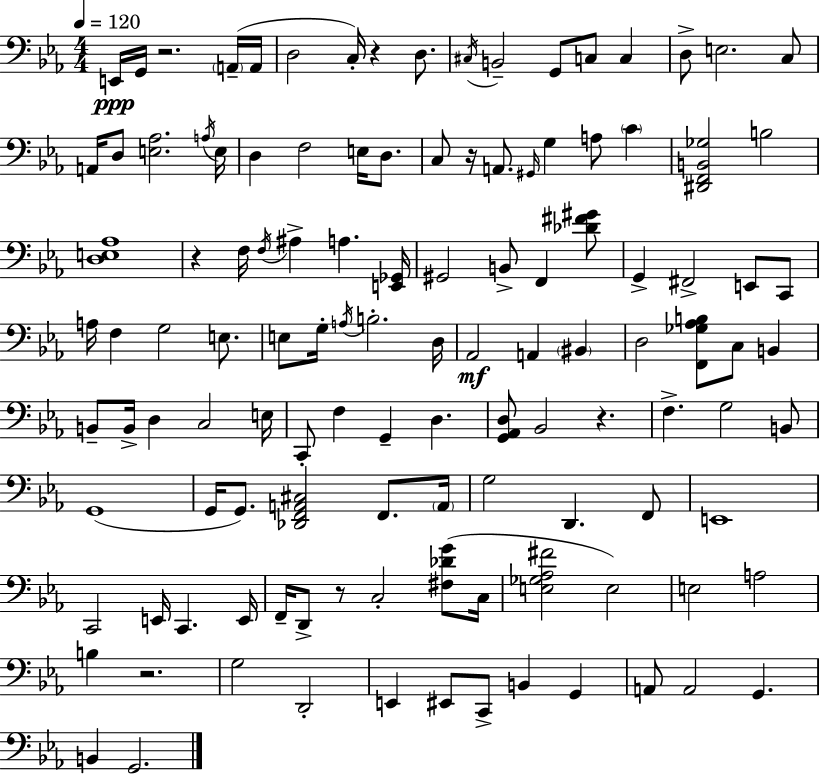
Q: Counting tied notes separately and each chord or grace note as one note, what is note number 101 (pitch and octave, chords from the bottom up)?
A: G3